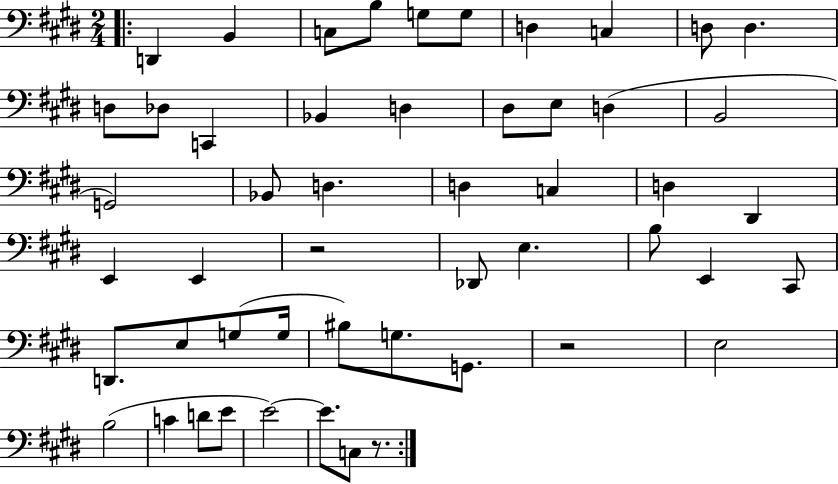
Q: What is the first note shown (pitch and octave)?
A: D2